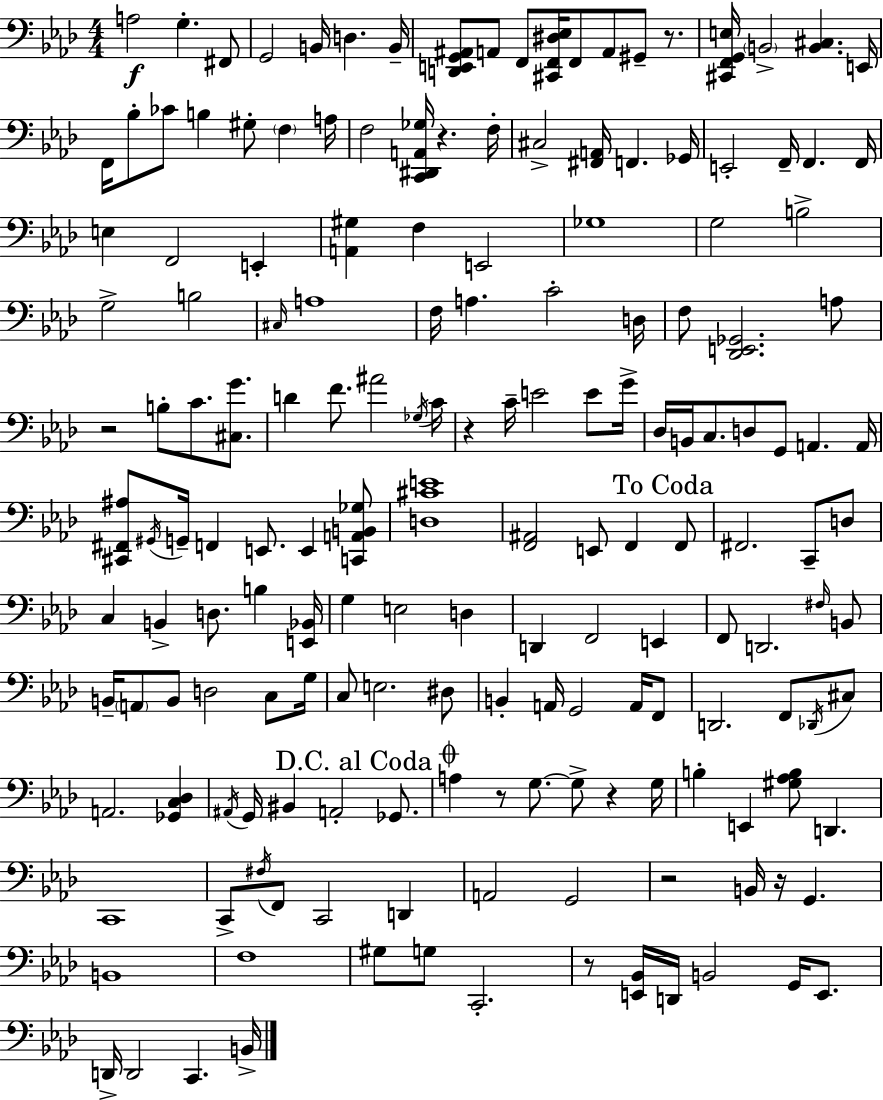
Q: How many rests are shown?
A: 9